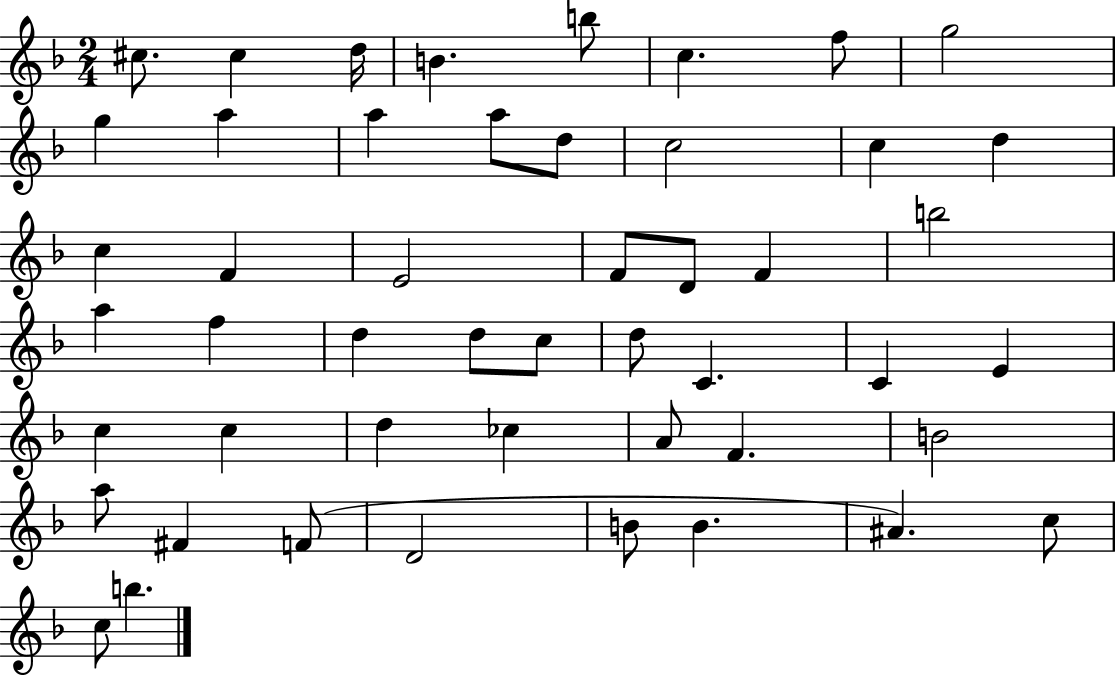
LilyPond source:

{
  \clef treble
  \numericTimeSignature
  \time 2/4
  \key f \major
  cis''8. cis''4 d''16 | b'4. b''8 | c''4. f''8 | g''2 | \break g''4 a''4 | a''4 a''8 d''8 | c''2 | c''4 d''4 | \break c''4 f'4 | e'2 | f'8 d'8 f'4 | b''2 | \break a''4 f''4 | d''4 d''8 c''8 | d''8 c'4. | c'4 e'4 | \break c''4 c''4 | d''4 ces''4 | a'8 f'4. | b'2 | \break a''8 fis'4 f'8( | d'2 | b'8 b'4. | ais'4.) c''8 | \break c''8 b''4. | \bar "|."
}